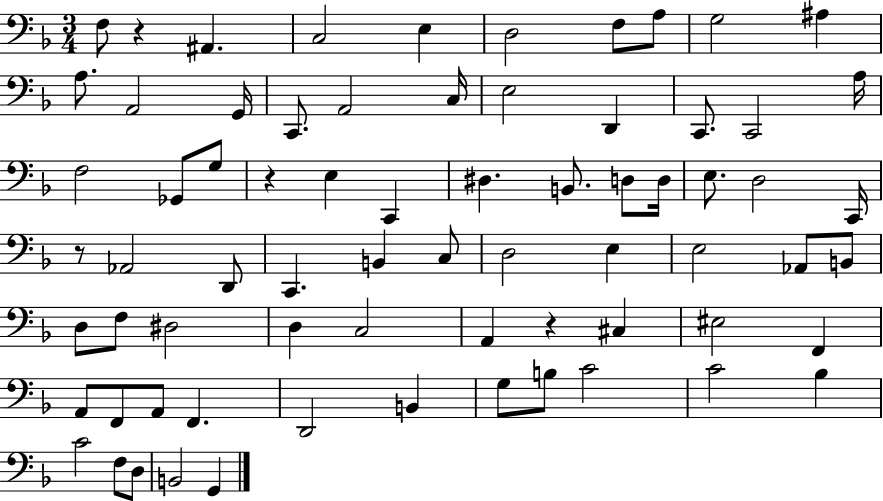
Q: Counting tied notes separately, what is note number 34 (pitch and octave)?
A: D2